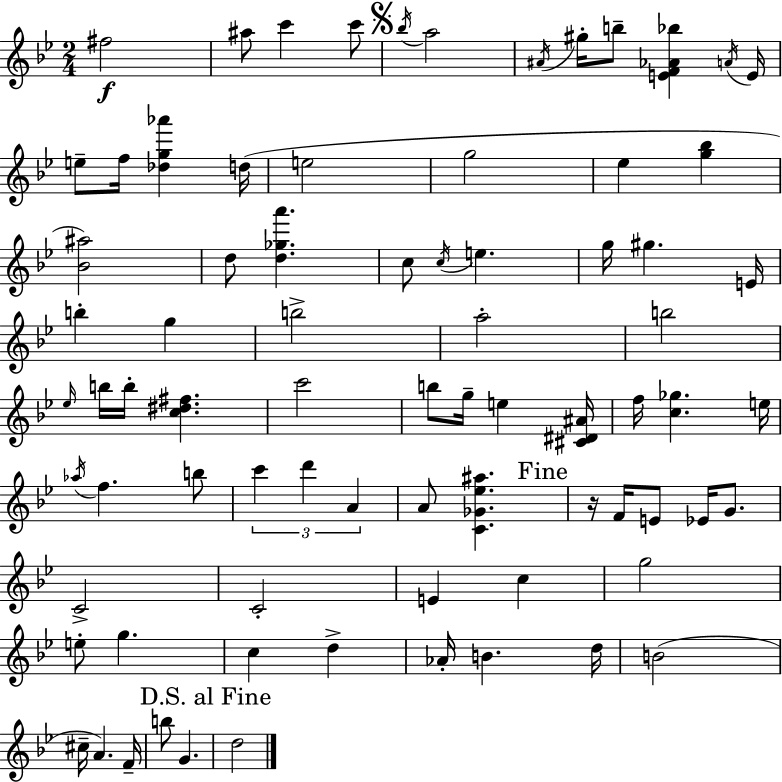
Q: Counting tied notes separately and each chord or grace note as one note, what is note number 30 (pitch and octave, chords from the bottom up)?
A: B5